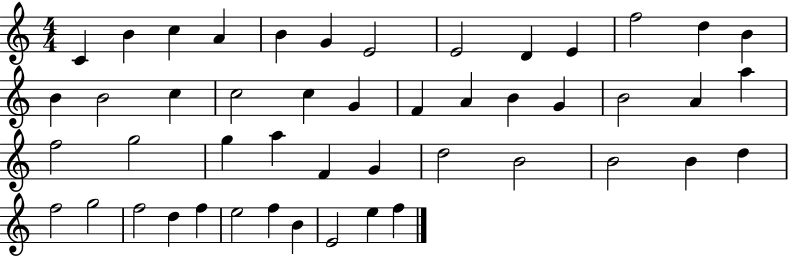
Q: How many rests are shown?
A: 0